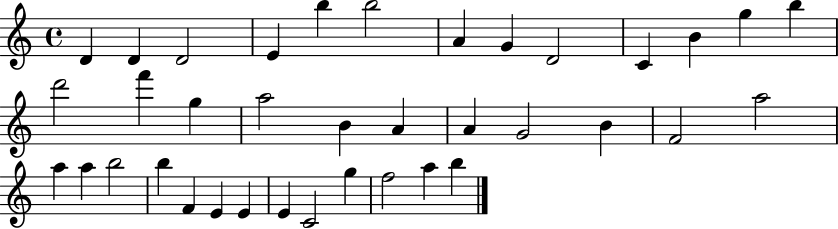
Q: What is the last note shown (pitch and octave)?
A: B5